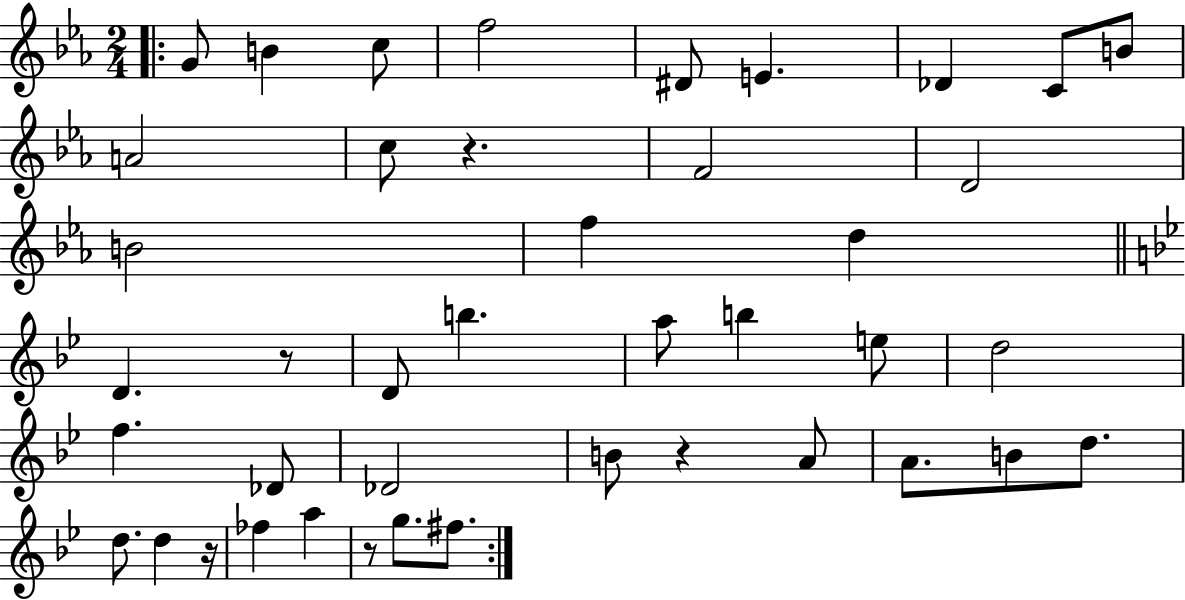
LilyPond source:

{
  \clef treble
  \numericTimeSignature
  \time 2/4
  \key ees \major
  \repeat volta 2 { \bar ".|:" g'8 b'4 c''8 | f''2 | dis'8 e'4. | des'4 c'8 b'8 | \break a'2 | c''8 r4. | f'2 | d'2 | \break b'2 | f''4 d''4 | \bar "||" \break \key bes \major d'4. r8 | d'8 b''4. | a''8 b''4 e''8 | d''2 | \break f''4. des'8 | des'2 | b'8 r4 a'8 | a'8. b'8 d''8. | \break d''8. d''4 r16 | fes''4 a''4 | r8 g''8. fis''8. | }
}